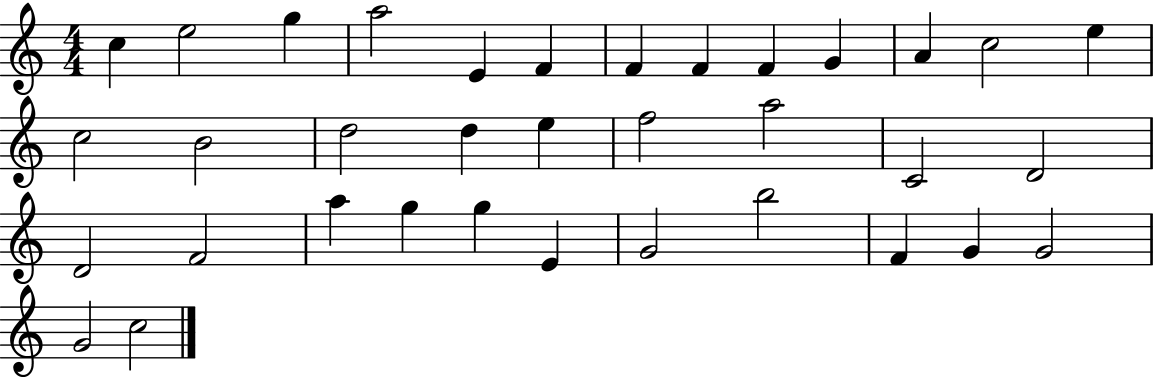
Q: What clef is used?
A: treble